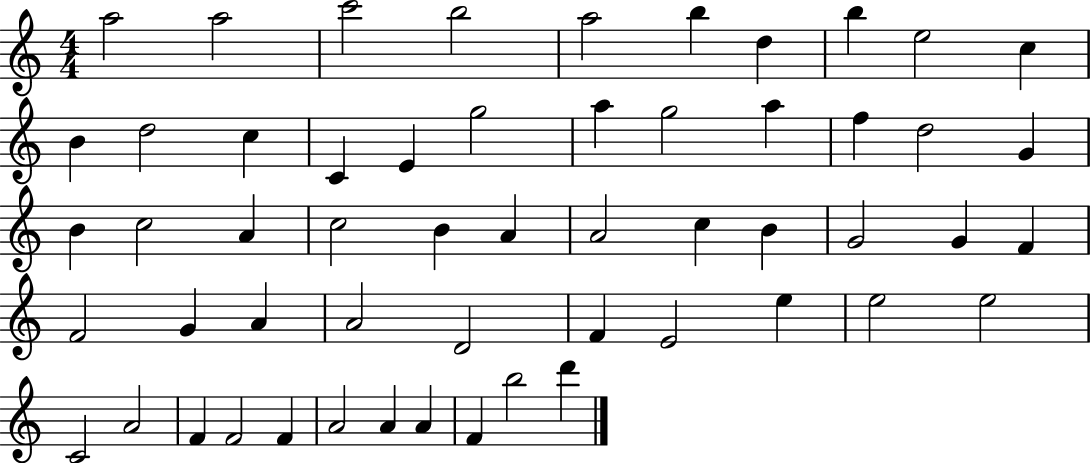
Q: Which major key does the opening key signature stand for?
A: C major